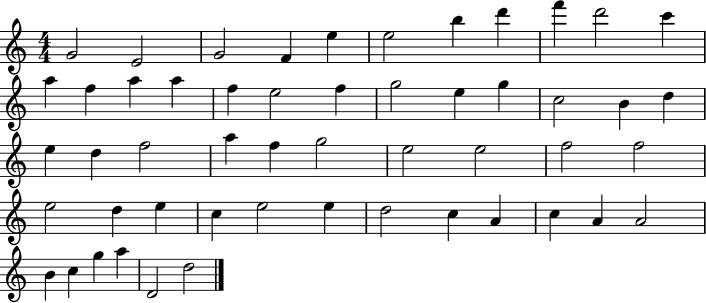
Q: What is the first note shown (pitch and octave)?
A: G4